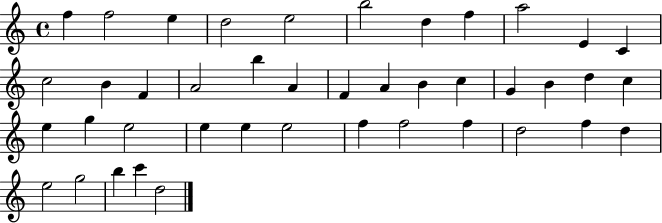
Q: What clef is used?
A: treble